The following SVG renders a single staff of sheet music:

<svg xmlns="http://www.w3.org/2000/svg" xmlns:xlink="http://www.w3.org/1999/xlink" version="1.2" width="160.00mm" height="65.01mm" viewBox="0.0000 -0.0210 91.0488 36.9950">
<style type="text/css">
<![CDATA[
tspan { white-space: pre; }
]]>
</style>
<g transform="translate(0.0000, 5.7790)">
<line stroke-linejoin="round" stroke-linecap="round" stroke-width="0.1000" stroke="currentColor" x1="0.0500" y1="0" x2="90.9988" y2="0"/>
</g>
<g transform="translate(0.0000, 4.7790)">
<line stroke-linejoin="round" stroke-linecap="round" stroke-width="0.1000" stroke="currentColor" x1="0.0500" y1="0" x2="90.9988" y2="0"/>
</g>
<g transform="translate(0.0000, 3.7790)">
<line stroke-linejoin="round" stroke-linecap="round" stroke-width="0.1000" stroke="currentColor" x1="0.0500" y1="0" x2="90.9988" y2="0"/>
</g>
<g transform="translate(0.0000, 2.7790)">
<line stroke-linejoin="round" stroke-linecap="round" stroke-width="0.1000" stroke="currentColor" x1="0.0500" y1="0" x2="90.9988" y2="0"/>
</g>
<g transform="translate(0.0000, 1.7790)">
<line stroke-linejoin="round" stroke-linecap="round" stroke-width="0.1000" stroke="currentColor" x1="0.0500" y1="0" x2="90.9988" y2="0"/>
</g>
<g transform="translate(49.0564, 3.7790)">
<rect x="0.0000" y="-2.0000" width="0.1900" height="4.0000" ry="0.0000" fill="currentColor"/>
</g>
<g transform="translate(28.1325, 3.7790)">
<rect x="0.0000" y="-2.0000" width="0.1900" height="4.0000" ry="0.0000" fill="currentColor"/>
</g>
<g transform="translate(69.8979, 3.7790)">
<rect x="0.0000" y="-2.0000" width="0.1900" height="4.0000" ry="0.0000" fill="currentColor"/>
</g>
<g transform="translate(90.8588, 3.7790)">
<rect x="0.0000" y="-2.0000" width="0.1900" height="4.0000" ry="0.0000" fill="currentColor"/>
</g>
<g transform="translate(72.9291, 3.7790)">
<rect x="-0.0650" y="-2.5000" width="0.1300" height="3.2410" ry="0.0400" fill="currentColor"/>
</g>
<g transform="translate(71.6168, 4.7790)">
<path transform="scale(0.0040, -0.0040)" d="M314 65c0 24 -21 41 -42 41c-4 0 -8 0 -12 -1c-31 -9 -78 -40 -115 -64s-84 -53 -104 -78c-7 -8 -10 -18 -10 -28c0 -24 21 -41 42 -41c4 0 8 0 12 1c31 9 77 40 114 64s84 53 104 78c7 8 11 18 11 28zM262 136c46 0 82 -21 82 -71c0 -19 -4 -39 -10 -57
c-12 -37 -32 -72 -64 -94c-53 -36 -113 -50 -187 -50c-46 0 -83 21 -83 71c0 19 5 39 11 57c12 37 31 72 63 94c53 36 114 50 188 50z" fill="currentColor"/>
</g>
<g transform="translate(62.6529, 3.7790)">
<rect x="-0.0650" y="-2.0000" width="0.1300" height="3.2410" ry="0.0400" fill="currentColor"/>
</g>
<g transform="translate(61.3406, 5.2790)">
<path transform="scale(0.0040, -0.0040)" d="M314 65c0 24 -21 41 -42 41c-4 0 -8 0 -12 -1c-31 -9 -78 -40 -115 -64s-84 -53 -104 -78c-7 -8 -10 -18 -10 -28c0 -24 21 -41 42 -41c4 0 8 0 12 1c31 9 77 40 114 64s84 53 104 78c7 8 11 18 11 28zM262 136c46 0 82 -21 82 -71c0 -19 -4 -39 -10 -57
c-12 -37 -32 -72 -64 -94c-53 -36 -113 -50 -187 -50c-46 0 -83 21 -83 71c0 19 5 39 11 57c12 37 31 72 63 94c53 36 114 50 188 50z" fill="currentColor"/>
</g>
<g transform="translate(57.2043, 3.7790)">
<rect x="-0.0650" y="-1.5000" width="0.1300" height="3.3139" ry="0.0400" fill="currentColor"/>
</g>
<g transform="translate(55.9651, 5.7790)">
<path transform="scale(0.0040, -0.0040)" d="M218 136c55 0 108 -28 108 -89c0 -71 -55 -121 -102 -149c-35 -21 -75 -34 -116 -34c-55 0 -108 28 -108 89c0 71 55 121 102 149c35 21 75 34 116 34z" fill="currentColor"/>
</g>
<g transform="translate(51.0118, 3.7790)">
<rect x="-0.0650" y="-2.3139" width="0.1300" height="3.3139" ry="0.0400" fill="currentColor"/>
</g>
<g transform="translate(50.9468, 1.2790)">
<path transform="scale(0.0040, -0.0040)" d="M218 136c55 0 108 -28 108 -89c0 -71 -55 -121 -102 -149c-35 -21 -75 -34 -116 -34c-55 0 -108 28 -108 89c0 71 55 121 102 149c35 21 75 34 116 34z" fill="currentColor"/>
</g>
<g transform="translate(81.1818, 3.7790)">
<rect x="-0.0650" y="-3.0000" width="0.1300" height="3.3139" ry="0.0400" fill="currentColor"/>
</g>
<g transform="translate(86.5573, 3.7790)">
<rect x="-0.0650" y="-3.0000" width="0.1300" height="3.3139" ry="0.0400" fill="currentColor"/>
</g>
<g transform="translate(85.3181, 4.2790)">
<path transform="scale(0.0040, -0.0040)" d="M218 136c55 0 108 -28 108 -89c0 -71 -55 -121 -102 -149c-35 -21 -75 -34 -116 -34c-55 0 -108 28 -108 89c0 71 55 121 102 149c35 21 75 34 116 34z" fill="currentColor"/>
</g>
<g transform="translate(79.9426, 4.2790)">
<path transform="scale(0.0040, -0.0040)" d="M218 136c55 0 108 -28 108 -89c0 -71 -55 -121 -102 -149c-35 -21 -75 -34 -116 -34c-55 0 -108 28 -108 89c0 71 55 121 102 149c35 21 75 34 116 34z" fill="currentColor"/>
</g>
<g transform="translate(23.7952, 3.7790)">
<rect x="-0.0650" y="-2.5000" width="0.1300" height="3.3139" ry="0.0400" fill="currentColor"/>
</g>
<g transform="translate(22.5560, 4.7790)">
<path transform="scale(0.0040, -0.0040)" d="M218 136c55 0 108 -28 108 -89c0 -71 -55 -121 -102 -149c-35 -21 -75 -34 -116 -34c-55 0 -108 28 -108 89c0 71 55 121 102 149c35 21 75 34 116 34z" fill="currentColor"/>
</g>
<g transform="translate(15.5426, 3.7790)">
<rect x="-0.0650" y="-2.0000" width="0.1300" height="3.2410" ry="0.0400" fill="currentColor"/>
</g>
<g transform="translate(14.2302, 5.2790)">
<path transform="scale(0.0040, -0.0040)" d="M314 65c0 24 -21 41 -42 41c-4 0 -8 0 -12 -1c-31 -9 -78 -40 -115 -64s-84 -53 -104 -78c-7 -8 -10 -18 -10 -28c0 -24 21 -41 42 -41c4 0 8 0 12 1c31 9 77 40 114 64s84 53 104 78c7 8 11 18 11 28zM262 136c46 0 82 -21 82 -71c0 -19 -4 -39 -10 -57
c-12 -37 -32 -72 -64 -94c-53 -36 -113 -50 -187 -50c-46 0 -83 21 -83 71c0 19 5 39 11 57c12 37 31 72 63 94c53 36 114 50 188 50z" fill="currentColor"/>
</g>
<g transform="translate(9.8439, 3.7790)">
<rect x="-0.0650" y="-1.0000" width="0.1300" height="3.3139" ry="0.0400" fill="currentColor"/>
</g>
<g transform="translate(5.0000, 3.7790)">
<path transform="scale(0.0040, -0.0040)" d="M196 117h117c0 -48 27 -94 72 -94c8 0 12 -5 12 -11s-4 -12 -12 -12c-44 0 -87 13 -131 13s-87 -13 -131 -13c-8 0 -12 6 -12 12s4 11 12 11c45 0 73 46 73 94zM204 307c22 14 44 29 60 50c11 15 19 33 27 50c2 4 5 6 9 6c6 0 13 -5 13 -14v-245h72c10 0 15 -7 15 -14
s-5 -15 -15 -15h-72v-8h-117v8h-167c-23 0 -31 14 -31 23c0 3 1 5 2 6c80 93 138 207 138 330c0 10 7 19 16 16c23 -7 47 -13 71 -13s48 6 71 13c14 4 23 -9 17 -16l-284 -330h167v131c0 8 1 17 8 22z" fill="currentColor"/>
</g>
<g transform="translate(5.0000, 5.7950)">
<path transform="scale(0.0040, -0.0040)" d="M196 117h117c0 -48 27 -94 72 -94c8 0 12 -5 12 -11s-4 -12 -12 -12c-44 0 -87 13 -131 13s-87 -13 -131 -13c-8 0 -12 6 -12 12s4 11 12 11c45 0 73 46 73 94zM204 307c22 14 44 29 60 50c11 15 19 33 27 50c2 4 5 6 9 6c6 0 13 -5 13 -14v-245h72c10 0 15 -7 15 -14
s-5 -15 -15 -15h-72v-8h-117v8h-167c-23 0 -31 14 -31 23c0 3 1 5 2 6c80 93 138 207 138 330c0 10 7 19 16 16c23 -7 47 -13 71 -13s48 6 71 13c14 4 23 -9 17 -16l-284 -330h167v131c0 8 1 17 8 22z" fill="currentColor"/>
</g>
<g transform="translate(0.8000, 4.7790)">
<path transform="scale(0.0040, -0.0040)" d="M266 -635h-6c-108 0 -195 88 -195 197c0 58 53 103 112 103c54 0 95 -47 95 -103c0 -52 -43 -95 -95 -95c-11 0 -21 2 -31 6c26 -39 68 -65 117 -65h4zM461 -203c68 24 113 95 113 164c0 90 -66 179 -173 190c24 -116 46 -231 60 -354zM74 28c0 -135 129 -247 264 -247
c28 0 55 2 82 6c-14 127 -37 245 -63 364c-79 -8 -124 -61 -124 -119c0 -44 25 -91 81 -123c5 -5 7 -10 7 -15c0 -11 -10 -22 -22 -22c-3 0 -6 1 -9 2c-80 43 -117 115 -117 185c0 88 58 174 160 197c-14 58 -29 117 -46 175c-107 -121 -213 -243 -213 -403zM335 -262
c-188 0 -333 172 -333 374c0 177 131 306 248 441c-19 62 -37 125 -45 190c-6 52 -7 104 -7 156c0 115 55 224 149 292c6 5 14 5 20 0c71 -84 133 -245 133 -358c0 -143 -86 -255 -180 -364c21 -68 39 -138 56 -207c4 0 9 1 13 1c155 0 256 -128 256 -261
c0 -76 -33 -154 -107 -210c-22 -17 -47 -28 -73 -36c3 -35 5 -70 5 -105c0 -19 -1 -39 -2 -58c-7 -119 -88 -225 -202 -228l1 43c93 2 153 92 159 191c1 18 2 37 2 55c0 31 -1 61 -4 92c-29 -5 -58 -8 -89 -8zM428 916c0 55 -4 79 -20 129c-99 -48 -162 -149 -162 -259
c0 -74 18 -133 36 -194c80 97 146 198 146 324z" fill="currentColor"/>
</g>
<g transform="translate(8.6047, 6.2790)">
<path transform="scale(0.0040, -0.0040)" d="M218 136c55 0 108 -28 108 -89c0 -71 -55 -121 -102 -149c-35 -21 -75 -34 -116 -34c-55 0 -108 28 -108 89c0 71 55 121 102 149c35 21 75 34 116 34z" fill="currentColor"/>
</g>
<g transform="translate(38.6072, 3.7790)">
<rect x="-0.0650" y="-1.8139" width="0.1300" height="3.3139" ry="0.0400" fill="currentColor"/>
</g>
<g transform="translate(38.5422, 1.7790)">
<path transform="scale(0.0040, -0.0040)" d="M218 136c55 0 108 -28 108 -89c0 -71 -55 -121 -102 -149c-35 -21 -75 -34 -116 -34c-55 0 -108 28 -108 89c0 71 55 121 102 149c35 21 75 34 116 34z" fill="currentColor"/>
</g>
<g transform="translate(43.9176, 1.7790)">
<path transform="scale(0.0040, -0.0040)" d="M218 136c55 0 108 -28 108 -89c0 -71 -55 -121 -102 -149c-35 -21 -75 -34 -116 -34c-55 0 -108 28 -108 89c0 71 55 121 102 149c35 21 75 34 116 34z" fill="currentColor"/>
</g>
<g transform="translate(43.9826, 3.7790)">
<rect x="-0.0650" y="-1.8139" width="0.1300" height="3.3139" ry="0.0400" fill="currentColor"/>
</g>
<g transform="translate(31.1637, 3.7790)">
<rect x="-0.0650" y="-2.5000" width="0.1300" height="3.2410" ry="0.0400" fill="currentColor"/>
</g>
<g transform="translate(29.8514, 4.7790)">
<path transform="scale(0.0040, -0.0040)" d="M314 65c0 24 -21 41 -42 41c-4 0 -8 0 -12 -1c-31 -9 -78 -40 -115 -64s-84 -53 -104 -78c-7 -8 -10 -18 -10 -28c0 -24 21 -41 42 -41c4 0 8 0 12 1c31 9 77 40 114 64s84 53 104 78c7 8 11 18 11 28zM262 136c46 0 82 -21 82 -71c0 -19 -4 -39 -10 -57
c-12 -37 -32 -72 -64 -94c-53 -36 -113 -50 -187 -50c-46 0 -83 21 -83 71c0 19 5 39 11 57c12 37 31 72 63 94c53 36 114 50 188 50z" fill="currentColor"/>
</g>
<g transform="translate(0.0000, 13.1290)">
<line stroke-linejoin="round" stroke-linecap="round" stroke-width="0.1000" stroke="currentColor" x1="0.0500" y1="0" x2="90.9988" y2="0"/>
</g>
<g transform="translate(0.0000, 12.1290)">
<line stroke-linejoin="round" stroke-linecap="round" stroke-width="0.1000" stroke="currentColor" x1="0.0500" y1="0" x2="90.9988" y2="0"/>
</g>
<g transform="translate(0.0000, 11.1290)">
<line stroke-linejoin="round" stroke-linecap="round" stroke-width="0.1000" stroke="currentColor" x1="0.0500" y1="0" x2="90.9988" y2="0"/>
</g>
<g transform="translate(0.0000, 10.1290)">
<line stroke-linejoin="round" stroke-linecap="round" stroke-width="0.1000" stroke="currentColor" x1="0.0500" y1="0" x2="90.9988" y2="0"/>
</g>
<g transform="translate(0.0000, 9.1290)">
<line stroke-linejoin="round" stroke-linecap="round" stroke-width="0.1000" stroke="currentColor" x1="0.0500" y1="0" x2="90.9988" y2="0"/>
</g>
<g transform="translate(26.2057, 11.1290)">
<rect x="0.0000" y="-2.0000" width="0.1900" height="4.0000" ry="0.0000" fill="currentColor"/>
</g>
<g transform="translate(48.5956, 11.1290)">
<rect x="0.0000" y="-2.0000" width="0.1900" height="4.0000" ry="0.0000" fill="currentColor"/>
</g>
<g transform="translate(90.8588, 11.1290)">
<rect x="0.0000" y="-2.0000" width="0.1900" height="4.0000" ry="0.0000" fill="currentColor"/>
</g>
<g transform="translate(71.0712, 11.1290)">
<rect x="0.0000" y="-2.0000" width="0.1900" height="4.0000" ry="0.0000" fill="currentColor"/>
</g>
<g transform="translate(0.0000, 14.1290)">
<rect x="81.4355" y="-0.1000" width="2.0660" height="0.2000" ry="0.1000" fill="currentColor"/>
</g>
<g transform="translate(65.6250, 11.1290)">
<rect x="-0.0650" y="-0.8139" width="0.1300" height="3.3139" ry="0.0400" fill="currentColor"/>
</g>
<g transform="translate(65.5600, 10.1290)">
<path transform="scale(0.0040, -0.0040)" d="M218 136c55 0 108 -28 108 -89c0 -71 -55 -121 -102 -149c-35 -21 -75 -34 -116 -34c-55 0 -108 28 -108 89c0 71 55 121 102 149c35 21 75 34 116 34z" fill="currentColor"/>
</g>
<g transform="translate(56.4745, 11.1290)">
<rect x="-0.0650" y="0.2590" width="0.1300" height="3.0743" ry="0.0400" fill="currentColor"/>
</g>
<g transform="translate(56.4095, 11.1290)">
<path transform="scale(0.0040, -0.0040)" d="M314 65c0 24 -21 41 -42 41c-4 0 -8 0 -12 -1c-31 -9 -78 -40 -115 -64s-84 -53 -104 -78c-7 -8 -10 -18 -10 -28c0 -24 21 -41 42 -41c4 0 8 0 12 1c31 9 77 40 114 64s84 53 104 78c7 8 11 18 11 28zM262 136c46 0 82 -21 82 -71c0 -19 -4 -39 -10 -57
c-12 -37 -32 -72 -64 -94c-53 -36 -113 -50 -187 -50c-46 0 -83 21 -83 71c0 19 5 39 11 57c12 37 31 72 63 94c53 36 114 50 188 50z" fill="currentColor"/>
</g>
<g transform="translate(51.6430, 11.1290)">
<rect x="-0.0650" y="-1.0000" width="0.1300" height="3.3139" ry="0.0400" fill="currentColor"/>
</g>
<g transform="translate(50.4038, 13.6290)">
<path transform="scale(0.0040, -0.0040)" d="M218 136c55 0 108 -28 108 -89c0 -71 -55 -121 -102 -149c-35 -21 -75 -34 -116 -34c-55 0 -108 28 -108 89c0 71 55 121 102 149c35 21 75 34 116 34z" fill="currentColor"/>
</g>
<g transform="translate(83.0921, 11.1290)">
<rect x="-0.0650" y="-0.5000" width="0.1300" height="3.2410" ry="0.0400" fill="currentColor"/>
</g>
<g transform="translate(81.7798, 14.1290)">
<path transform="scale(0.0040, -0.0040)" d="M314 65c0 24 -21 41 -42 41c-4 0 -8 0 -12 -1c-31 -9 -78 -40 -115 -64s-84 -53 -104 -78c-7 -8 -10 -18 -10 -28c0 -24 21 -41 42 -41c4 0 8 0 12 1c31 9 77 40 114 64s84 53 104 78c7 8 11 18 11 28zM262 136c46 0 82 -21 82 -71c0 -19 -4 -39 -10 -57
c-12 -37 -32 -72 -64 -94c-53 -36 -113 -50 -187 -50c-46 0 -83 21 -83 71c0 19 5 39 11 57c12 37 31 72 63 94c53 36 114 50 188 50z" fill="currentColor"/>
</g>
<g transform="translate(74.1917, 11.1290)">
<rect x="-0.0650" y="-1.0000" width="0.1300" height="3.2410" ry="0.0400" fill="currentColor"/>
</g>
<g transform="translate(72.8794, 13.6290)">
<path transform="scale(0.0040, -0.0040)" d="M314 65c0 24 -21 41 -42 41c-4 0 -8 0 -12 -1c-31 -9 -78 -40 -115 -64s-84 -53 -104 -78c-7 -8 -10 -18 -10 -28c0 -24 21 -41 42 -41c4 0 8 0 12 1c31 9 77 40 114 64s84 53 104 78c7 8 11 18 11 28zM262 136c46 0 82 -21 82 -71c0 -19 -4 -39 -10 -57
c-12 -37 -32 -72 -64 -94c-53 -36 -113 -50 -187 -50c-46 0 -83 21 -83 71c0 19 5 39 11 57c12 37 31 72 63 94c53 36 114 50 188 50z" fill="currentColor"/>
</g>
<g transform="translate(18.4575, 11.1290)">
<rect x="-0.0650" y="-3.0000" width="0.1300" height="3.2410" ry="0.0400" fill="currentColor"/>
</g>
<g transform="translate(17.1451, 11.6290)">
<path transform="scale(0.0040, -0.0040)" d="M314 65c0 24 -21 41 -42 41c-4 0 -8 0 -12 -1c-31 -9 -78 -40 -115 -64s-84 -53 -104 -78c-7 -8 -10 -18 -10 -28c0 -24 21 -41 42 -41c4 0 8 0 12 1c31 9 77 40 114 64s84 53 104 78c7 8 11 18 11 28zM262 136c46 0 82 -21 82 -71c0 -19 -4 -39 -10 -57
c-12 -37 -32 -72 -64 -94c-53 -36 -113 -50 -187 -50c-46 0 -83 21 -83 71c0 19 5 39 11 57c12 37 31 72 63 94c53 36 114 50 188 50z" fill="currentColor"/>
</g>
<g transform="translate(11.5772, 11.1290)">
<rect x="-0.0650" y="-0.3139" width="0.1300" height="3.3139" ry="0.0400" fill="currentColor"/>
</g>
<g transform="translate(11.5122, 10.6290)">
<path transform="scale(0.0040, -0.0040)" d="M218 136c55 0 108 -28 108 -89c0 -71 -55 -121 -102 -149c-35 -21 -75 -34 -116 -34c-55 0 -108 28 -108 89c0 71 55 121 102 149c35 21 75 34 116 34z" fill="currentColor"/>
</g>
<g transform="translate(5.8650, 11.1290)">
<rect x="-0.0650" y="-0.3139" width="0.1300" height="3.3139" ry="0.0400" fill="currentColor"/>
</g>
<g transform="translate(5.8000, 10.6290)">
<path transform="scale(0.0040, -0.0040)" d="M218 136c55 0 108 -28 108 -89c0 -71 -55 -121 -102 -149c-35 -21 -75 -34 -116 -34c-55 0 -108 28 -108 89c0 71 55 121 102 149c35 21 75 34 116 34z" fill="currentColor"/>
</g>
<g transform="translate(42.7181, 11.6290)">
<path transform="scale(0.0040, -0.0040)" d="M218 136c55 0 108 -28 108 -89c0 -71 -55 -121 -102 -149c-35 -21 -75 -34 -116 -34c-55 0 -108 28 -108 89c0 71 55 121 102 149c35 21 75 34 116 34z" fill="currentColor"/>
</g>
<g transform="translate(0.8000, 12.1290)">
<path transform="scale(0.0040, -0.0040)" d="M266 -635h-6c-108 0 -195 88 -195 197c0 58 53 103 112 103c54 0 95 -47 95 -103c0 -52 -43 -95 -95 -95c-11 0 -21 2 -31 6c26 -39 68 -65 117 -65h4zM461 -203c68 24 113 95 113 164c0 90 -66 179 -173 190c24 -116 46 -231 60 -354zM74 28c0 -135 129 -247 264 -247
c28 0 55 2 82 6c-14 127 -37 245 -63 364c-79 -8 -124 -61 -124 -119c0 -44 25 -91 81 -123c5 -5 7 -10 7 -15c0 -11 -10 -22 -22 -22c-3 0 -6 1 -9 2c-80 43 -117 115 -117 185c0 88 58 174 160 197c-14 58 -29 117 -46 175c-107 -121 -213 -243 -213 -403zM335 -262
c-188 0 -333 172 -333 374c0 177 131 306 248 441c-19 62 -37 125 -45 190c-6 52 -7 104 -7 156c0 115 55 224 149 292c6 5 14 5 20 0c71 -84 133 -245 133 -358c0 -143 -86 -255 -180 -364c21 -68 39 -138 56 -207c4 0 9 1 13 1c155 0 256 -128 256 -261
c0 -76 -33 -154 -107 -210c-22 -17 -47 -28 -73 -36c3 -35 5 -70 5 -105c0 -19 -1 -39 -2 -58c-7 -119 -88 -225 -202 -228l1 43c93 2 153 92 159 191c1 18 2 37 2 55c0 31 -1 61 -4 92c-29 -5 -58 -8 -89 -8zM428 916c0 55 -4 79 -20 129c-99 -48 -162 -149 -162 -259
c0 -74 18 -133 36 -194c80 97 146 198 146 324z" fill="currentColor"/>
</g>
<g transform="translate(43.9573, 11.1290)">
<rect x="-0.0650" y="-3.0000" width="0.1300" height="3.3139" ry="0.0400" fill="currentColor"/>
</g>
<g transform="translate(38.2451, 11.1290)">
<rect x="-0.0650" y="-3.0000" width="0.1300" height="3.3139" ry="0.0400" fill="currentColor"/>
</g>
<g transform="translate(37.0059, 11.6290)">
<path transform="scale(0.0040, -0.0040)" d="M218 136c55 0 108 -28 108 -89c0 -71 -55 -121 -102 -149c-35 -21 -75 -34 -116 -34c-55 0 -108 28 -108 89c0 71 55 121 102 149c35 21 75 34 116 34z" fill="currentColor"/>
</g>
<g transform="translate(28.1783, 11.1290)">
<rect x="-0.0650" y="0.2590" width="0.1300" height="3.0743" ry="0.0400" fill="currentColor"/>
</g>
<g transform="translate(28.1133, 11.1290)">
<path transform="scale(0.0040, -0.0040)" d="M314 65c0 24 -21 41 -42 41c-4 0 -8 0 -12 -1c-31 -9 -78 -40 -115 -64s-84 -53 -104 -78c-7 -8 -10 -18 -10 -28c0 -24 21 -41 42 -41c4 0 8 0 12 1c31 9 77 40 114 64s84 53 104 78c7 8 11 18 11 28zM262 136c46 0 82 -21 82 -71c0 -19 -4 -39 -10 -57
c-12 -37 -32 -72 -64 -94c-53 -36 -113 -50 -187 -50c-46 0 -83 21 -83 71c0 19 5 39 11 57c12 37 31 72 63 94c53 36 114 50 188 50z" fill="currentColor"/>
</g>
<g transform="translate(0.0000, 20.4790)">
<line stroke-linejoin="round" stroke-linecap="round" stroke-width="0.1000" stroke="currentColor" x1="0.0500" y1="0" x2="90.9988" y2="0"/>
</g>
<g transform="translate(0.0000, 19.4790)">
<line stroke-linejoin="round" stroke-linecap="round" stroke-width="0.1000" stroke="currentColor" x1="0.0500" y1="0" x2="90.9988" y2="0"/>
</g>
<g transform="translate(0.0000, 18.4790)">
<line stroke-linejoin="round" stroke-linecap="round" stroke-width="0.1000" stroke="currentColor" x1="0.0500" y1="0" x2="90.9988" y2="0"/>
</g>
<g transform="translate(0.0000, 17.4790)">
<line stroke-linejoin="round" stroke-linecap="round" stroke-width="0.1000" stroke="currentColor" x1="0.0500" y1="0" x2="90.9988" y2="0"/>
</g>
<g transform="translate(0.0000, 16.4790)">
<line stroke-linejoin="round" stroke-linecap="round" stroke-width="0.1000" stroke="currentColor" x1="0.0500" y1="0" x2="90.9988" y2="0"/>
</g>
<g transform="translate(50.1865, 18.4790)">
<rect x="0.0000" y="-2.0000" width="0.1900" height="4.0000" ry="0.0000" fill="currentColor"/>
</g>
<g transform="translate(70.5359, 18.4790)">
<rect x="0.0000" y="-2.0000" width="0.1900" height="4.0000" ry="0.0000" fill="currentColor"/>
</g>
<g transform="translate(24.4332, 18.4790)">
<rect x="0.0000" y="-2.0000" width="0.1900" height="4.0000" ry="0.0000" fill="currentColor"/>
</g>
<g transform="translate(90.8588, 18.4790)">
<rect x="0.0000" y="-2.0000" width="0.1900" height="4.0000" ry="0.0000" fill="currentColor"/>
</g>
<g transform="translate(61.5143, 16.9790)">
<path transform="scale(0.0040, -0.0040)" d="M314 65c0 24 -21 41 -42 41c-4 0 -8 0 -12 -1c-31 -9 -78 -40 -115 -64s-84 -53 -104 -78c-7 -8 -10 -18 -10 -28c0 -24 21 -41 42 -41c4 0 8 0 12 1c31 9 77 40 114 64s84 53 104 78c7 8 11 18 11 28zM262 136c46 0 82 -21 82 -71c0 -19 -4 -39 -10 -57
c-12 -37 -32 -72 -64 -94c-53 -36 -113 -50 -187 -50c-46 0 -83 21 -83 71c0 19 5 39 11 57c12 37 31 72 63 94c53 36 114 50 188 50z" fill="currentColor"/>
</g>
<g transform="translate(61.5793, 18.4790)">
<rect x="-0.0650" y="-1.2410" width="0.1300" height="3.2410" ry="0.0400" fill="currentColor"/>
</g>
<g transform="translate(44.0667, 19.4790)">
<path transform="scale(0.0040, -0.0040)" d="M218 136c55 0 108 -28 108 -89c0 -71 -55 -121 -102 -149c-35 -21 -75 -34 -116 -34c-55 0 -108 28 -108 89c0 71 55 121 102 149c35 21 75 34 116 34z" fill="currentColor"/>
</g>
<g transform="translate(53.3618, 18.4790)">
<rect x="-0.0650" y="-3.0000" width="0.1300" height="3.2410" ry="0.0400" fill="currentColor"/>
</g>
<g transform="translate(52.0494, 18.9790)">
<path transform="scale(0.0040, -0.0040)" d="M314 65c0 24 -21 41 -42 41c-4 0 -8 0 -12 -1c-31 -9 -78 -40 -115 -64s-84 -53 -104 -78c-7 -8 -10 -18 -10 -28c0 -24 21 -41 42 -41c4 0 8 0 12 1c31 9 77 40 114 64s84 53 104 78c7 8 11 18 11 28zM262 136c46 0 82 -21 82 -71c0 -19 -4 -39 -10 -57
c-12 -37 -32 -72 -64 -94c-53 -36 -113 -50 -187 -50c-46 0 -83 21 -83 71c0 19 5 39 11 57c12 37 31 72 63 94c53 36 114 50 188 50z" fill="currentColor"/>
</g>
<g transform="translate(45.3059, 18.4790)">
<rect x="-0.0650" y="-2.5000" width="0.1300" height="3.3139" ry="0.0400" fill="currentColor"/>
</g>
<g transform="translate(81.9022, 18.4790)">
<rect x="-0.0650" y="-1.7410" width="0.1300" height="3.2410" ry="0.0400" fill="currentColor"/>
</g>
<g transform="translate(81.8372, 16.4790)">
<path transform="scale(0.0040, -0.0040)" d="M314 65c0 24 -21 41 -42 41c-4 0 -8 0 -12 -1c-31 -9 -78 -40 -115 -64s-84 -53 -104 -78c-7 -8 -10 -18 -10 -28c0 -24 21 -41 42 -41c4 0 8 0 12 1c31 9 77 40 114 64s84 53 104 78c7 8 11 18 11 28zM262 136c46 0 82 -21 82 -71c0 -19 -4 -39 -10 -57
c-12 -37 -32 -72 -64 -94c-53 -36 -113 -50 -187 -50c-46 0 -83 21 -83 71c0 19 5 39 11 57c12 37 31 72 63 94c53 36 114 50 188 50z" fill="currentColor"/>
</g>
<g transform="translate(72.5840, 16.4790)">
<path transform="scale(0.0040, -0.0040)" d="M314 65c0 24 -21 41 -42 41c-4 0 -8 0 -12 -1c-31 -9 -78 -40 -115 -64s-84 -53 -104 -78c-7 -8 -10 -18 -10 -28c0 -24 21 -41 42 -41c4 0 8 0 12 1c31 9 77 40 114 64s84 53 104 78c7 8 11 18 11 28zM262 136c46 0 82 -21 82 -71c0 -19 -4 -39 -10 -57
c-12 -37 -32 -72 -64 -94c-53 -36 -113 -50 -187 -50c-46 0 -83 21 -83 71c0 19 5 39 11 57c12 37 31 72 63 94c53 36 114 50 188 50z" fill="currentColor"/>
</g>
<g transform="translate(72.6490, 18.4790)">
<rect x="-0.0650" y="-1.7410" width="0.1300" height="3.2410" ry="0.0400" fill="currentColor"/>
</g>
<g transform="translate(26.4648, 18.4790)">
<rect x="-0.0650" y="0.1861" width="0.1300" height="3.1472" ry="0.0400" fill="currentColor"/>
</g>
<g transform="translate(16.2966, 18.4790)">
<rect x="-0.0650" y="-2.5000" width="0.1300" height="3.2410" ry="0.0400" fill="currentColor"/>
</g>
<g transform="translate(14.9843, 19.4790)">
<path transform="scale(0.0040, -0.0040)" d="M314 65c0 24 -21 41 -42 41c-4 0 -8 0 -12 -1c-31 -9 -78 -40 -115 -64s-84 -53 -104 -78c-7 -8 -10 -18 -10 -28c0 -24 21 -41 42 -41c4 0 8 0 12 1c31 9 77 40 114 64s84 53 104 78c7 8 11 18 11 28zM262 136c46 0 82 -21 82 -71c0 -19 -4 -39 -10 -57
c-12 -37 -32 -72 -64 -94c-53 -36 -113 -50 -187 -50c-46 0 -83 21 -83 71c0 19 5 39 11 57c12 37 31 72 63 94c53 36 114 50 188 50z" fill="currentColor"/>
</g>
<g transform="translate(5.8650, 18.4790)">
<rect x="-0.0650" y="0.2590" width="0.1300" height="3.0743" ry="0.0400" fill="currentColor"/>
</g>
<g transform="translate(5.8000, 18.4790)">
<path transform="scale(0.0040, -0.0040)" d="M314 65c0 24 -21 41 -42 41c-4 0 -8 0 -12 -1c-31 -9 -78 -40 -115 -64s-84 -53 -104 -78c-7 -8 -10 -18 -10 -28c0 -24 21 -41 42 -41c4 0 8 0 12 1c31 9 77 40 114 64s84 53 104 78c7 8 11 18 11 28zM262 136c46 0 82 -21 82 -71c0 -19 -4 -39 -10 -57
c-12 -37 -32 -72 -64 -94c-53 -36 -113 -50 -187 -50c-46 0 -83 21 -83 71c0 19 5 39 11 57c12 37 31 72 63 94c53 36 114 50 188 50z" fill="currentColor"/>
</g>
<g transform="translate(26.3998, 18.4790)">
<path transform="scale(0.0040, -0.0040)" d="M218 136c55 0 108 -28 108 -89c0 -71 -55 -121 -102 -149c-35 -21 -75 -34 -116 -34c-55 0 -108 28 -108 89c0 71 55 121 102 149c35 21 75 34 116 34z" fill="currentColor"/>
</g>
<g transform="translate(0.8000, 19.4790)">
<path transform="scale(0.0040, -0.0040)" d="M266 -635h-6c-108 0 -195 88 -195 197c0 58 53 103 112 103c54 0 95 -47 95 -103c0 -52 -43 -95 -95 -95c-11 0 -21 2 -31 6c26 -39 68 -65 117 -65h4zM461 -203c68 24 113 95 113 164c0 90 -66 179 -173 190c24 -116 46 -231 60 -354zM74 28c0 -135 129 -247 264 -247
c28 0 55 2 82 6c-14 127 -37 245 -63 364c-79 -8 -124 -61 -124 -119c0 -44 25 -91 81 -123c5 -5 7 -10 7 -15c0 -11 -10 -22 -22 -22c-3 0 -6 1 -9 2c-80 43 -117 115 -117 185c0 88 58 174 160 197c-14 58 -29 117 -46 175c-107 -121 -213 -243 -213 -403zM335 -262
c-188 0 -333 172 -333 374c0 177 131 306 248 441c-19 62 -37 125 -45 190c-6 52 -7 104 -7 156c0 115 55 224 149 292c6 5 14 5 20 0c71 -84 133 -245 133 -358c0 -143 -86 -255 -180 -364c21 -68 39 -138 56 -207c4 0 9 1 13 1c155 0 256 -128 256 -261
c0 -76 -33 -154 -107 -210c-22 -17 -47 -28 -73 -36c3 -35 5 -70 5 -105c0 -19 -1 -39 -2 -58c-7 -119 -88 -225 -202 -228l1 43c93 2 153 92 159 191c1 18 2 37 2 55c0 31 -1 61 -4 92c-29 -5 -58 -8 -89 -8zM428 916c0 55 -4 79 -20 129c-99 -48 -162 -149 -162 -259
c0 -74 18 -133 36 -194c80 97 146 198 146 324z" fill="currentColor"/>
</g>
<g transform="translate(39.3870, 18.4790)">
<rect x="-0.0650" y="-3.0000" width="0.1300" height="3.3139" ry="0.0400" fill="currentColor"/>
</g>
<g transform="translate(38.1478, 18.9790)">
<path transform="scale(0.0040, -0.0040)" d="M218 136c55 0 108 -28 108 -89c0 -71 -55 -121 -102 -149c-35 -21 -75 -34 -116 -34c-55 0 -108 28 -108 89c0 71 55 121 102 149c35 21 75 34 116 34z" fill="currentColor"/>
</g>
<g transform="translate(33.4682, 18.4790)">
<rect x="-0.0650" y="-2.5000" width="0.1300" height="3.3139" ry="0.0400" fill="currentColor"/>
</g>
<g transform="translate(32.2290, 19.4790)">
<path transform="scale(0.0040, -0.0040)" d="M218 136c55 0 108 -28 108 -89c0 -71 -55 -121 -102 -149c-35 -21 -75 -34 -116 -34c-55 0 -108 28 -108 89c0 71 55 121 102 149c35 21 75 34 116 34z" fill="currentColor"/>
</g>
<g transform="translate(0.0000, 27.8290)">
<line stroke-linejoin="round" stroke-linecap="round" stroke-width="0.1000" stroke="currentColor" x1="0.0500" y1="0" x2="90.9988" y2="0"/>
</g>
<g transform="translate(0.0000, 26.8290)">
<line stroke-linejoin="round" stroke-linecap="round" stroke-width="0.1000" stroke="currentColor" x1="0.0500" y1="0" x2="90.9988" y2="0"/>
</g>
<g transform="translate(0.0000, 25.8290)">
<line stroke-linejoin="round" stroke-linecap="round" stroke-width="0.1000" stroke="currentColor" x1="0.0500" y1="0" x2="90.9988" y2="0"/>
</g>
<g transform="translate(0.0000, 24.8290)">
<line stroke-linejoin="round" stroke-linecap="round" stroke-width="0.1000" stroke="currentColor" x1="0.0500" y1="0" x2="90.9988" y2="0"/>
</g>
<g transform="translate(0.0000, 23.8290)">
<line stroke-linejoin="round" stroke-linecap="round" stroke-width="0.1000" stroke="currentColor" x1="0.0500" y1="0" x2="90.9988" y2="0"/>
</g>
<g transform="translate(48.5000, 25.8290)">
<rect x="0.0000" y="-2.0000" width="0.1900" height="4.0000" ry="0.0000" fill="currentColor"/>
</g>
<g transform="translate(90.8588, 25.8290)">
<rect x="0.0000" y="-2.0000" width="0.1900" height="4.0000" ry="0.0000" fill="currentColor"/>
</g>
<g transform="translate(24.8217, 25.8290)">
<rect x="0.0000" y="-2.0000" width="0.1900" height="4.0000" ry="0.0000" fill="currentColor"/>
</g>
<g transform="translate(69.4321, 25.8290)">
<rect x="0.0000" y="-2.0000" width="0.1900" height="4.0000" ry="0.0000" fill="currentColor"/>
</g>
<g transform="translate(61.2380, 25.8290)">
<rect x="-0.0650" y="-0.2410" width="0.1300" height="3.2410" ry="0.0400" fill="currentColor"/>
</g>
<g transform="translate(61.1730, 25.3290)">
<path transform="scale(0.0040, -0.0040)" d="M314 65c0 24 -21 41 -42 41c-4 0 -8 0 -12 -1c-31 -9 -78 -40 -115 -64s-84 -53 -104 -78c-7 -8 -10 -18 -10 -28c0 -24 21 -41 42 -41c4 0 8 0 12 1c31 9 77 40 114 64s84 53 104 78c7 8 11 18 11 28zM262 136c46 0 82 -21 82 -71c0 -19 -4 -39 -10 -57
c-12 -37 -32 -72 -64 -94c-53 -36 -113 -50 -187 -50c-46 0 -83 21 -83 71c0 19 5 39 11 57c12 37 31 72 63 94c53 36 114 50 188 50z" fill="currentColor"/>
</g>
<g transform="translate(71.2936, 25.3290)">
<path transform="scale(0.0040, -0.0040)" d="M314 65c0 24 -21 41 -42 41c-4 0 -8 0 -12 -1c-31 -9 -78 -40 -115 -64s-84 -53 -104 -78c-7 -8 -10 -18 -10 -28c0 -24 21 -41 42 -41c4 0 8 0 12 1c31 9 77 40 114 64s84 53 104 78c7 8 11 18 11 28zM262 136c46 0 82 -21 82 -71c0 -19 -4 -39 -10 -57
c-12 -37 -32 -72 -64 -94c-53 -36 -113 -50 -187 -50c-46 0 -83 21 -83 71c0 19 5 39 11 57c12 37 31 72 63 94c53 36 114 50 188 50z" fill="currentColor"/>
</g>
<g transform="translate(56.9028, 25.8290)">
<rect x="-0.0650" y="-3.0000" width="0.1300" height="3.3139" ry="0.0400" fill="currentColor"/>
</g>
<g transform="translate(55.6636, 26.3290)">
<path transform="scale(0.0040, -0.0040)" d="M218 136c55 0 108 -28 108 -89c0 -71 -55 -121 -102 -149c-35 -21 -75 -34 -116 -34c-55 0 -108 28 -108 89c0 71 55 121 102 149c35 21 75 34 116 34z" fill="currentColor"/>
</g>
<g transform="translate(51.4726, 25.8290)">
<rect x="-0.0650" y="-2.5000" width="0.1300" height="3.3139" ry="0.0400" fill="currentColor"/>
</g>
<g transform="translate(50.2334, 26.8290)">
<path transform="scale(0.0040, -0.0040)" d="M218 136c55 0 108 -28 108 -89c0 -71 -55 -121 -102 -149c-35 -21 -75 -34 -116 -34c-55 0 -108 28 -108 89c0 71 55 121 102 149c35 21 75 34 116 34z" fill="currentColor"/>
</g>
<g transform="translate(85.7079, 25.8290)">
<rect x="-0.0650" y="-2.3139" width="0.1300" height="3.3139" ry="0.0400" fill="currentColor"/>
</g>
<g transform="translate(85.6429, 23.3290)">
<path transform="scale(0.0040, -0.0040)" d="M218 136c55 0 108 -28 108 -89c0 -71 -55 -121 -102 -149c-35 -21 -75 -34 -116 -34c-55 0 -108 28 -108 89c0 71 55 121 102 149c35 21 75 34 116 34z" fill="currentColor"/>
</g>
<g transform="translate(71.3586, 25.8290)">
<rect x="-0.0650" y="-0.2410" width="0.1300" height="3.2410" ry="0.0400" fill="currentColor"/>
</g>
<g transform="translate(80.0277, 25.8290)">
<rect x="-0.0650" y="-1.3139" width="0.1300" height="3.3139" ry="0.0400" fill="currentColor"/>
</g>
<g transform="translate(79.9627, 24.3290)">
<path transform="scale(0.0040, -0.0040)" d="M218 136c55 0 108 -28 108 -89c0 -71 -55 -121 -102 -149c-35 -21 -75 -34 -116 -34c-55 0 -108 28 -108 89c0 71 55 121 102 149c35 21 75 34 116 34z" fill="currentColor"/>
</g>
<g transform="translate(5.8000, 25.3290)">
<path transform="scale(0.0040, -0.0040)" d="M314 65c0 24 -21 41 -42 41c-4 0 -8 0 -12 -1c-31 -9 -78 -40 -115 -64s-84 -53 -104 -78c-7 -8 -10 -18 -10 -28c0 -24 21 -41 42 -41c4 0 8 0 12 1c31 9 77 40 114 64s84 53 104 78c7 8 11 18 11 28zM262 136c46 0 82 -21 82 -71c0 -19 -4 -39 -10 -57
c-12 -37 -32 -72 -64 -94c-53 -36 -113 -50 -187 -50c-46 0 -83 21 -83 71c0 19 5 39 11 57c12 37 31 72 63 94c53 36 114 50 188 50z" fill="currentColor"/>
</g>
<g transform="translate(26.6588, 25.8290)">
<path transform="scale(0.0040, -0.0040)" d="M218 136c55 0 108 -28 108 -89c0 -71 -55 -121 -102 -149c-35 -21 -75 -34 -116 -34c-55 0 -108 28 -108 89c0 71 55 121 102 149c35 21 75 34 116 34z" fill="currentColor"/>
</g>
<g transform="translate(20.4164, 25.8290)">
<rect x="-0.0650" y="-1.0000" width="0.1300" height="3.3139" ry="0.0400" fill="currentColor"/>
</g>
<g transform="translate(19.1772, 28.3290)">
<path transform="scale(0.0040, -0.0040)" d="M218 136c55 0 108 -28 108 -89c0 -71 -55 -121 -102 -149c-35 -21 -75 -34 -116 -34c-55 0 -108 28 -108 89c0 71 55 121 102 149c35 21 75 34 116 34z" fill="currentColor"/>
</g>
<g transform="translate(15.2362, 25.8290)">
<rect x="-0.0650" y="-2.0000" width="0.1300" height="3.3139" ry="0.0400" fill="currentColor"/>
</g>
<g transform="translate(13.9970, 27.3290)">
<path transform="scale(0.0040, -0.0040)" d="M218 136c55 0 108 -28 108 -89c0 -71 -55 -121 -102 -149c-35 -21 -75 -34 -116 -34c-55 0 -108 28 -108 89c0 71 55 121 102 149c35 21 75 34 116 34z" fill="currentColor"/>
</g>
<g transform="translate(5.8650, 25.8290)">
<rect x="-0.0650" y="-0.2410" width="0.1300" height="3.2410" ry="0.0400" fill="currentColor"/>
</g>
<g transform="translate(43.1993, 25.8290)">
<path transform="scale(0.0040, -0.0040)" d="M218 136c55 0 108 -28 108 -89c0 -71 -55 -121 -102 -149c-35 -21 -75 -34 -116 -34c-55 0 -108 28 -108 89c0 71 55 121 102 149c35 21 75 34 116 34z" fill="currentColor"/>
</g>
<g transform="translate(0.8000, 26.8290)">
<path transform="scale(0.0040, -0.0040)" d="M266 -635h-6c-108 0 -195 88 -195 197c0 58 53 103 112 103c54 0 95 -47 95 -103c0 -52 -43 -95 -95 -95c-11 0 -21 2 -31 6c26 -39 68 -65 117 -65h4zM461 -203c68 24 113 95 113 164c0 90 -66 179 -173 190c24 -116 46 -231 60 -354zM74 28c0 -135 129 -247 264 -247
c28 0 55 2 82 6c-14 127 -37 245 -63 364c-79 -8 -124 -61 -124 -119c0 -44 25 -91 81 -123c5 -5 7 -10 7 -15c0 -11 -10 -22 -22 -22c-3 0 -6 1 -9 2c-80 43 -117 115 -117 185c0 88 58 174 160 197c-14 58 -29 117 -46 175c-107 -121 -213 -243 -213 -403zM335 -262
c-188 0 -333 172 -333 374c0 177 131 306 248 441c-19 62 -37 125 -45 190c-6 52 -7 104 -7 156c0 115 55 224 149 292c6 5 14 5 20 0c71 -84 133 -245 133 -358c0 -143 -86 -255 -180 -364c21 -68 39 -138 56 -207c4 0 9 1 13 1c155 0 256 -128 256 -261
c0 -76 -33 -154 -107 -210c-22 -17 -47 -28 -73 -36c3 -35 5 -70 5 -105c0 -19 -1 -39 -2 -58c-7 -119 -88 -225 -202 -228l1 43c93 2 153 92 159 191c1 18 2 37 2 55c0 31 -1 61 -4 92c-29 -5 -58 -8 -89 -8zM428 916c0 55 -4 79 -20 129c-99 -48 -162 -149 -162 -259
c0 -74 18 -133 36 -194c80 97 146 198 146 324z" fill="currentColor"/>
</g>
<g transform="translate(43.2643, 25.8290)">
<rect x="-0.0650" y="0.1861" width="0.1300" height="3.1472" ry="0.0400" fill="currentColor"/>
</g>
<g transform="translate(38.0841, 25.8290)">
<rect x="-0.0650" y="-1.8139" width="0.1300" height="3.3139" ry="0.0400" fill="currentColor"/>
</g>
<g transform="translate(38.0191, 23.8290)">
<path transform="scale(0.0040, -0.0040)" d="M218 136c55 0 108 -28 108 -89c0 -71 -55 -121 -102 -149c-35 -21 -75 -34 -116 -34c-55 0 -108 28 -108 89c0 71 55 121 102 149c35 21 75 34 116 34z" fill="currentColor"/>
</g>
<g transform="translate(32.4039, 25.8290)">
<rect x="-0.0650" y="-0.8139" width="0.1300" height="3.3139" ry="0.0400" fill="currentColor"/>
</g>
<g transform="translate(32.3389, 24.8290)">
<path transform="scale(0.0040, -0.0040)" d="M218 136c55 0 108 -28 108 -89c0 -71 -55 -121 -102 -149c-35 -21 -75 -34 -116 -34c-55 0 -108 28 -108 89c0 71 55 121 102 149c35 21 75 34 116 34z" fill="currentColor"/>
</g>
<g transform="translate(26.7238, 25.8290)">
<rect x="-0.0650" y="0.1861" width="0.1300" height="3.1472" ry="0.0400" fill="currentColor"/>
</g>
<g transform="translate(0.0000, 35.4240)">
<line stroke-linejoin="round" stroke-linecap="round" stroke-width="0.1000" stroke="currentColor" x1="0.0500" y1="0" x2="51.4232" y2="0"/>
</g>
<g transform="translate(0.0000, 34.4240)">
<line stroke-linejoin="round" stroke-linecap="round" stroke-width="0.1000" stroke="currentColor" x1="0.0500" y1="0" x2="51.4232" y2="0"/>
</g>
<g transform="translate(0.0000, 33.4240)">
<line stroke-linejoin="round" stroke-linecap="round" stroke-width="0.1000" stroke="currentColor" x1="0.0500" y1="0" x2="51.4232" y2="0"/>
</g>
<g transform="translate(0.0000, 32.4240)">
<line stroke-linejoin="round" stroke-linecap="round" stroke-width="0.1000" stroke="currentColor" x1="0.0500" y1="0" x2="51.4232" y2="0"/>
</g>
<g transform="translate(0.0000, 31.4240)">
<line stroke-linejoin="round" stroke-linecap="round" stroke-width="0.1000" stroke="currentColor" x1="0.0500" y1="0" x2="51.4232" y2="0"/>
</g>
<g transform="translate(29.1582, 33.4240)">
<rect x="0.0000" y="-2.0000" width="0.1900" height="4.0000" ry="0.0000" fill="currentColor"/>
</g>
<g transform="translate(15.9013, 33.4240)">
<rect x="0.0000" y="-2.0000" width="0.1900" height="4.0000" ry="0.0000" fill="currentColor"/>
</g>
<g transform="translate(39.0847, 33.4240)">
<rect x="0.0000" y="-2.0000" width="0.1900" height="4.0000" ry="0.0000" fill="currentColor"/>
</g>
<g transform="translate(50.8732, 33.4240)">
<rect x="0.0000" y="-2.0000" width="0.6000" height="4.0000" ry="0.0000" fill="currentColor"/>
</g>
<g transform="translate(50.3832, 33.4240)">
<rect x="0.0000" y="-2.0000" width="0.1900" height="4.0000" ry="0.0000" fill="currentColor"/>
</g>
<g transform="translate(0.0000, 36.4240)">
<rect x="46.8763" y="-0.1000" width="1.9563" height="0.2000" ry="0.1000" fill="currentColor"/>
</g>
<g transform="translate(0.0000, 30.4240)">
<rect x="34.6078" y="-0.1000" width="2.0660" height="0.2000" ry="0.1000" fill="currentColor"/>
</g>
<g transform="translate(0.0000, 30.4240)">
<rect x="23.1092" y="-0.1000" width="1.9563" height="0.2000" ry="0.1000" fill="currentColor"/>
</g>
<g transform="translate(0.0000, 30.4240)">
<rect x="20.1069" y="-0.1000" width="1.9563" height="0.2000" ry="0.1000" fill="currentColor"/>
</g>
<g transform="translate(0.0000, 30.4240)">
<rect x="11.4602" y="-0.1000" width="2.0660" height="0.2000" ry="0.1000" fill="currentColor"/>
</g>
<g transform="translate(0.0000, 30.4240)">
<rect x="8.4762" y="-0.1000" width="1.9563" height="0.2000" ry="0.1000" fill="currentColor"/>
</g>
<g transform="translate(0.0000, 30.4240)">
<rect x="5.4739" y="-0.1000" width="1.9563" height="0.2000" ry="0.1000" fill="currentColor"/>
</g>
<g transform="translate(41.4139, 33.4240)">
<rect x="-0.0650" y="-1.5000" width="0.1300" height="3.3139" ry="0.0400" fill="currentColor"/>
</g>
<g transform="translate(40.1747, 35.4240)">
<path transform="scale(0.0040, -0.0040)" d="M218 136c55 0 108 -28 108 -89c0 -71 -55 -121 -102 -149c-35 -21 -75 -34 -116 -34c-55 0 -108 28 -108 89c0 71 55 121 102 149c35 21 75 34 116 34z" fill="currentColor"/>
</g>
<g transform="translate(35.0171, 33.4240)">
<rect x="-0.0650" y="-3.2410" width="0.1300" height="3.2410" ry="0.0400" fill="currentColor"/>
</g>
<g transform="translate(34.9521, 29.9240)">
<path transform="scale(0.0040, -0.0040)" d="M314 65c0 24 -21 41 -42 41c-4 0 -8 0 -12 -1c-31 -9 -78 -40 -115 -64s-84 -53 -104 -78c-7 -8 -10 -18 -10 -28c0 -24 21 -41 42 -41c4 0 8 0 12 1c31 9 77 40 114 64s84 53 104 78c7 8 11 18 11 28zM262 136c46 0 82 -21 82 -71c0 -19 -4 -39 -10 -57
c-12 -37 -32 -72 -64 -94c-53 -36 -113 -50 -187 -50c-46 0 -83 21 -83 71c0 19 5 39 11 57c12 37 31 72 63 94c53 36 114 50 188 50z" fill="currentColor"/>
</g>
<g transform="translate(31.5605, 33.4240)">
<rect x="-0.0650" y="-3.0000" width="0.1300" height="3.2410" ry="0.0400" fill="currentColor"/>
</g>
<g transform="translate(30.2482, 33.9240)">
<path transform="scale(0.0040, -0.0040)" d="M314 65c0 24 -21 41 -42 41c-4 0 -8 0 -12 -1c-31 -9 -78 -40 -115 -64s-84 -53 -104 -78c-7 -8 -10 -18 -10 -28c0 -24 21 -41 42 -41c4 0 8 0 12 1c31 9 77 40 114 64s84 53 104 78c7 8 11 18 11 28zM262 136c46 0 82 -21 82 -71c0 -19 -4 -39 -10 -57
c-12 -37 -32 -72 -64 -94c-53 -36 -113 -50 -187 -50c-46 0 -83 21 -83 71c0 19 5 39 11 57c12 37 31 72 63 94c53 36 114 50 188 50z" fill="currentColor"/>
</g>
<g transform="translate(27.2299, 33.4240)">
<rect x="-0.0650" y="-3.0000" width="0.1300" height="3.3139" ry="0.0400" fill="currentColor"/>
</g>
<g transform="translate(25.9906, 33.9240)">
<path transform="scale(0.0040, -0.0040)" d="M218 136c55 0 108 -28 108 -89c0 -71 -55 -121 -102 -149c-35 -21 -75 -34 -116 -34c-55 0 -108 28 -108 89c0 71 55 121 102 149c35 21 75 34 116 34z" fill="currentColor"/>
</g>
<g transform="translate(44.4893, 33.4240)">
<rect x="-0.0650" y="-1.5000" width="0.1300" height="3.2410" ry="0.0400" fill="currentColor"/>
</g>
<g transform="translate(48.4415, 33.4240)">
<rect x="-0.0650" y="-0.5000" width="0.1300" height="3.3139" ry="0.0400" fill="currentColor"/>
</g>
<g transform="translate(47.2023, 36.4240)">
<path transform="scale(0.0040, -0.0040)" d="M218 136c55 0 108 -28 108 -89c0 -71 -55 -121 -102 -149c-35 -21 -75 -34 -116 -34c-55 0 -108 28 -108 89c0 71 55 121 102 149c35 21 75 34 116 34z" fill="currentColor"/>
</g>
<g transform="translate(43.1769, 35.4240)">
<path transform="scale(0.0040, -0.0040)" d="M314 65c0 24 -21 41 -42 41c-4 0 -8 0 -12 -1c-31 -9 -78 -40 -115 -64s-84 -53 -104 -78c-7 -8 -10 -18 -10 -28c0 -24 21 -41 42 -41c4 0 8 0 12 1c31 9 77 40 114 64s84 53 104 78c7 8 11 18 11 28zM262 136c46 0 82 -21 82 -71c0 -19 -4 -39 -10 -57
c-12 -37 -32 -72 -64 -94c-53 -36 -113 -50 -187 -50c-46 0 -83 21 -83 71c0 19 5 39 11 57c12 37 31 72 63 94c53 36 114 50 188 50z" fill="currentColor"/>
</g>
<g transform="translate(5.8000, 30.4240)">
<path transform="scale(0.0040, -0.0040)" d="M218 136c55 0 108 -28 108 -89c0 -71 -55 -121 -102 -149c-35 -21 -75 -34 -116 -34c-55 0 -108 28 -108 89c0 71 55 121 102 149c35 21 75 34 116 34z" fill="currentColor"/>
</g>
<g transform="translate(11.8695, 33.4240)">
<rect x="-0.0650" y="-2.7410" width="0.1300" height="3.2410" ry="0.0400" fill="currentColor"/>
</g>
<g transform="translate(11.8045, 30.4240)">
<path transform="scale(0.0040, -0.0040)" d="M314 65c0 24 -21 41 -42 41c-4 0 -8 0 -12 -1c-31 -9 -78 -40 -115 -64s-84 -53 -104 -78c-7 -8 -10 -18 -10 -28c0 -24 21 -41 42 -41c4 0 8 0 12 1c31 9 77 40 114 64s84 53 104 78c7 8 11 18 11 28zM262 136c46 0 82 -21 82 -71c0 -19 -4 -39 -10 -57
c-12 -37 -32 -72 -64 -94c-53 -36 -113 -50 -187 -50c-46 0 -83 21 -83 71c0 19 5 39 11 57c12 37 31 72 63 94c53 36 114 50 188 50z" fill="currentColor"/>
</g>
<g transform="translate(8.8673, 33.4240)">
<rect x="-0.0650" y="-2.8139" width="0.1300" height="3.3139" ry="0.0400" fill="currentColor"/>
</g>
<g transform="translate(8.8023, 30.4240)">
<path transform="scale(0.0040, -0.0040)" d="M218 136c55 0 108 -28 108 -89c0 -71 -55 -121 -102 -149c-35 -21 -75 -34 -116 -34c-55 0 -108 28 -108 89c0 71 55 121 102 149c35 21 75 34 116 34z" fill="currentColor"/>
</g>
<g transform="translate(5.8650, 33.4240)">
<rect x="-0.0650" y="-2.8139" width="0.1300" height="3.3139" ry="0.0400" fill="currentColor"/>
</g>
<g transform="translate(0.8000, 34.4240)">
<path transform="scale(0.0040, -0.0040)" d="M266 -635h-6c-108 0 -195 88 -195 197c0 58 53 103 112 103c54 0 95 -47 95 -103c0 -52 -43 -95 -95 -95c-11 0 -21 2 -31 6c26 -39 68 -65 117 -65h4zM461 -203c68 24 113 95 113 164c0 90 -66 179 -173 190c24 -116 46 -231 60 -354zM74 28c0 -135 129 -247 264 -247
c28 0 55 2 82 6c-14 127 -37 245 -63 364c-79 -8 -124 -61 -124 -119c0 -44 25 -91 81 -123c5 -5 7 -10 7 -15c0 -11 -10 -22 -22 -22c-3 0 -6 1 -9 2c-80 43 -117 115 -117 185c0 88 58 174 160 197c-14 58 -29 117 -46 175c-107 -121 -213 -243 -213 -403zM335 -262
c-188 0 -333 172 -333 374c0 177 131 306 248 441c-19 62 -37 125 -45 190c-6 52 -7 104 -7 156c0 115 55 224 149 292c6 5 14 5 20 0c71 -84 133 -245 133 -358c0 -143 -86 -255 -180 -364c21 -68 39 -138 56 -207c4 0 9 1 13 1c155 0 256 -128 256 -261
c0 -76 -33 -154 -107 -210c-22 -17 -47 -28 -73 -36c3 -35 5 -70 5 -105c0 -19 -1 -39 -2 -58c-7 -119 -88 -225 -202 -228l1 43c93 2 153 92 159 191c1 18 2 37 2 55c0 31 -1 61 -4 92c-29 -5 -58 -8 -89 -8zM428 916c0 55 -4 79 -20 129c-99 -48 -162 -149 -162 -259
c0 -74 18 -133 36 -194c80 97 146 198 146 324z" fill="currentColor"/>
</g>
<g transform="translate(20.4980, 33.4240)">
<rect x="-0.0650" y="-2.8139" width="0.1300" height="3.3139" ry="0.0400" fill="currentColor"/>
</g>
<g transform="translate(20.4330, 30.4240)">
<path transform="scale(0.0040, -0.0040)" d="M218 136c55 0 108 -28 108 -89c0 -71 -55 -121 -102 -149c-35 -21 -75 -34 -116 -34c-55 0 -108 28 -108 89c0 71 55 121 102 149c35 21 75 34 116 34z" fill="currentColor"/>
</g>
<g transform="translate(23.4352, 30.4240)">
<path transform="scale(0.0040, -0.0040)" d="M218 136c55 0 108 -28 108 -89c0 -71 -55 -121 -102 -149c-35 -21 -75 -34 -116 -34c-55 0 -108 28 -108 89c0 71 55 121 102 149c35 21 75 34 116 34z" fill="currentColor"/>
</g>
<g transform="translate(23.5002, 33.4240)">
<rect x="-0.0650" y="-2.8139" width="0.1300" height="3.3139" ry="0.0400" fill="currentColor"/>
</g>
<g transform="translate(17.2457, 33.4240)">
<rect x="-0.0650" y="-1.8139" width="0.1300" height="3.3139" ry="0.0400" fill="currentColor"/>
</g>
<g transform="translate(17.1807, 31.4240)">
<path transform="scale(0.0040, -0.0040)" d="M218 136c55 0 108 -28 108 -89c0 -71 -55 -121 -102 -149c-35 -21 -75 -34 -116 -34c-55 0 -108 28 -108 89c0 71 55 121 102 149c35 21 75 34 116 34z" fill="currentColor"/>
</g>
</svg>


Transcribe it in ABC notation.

X:1
T:
M:4/4
L:1/8
K:C
D2 F4 G2 | G4 f2 f2 | g2 E2 F4 | G4 A2 A2 |
c2 c2 A4 | B4 A2 A2 | D2 B4 d2 | D4 C4 |
B4 G4 | B2 G2 A2 G2 | A4 e4 | f4 f4 |
c4 F2 D2 | B2 d2 f2 B2 | G2 A2 c4 | c4 e2 g2 |
a2 a2 a4 | f2 a2 a2 A2 | A4 b4 | E2 E4 C2 |]